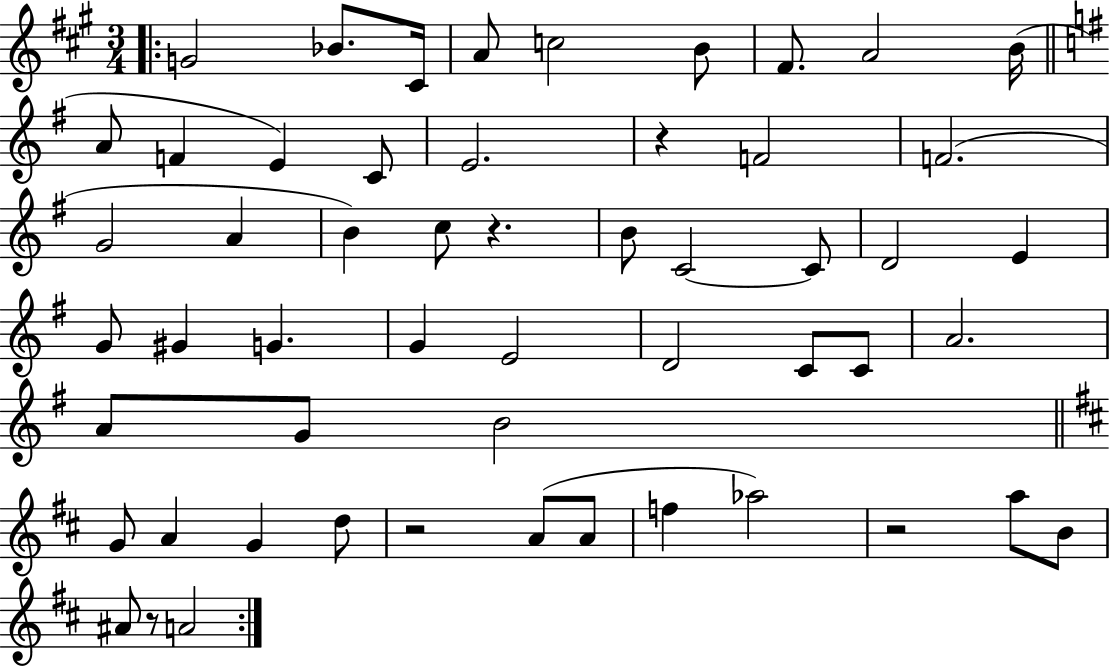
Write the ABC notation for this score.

X:1
T:
M:3/4
L:1/8
K:A
|: =G4 _B3/2 C/2 | A =c4 B | F3/2 A4 (B/2 ||
K:G
A =F2 E2) C | E6 | z2 =F4 | (=F6 |
G4 A2 | B2) c z3 | B C4- C | D4 E2 |
G ^G2 =G3 | G2 E4 | D4 C C | A6 |
A G B4 ||
K:Bm
G A2 G2 d | z4 (A A | =f2 _a4) | z4 a B |
^A z =A4 :|